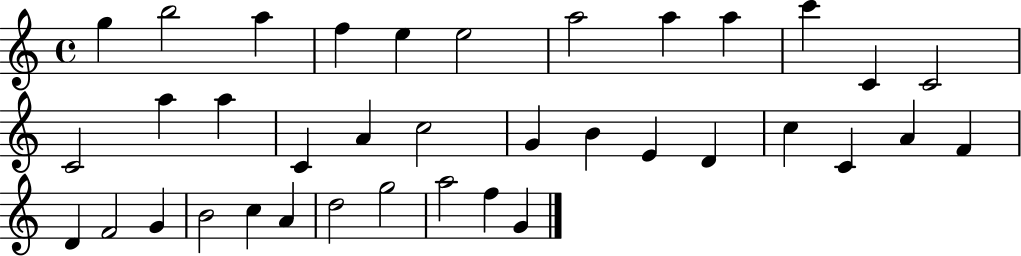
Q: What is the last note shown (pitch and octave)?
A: G4